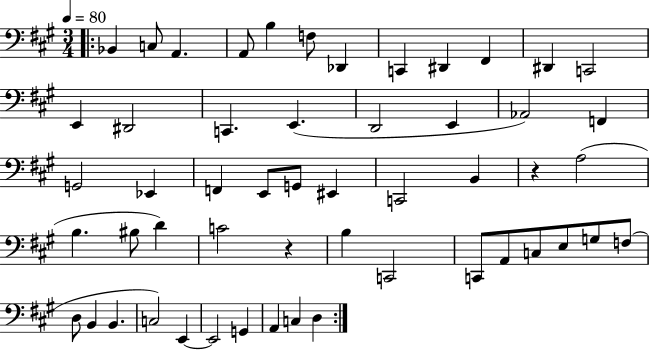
X:1
T:
M:3/4
L:1/8
Q:1/4=80
K:A clef=bass
|: _B,,2 =C, A,,3 | A,, B,2 =F, _D,,2 | =C,,2 ^D,,2 F,,2 | ^D,,2 =C,,4 |
E,,2 ^D,,4 | =C,,3 (E,,3 | D,,4 E,,2 | _A,,4) =F,,2 |
=G,,4 _E,,2 | =F,,2 E,, =G,, ^E,,2 | =C,,4 B,,2 | z2 (A,4 |
B,3 ^B, D2) | =C4 z2 | B,2 =C,,4 | =C,, A,, =C, E, =G, (=F, |
D, B,,2 B,,3 | =C,4) E,,2- | E,,4 =G,,2 | A,,2 =C,2 D,2 :|